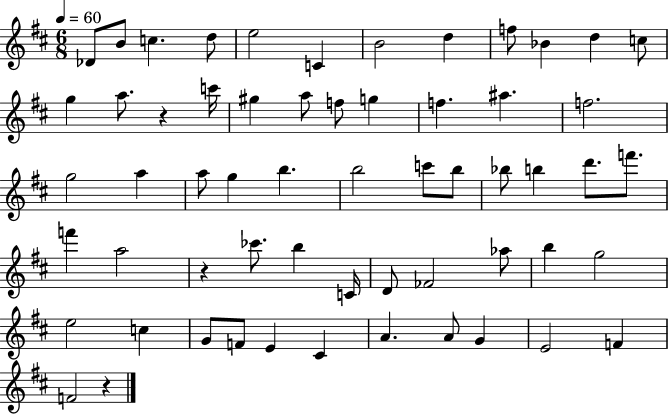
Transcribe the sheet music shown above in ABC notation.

X:1
T:
M:6/8
L:1/8
Q:1/4=60
K:D
_D B =c3 =d | e4 =C2 | B4 d2 | =f _B2 d2 =c |
g2 a3/2 z2 =c'/2 | ^g2 a =f =g2 | =f3 ^a3 | =f6 |
g4 a2 | a g2 b3 | b4 =c' b | _b =b2 d'3/2 =f'3/2 |
=f'2 a4 | z2 _c'3/2 b2 =C/2 | D _F4 _a | b2 g4 |
e4 =c2 | G =F E2 C2 | A3 A G2 | E4 =F2 |
=F4 z2 |]